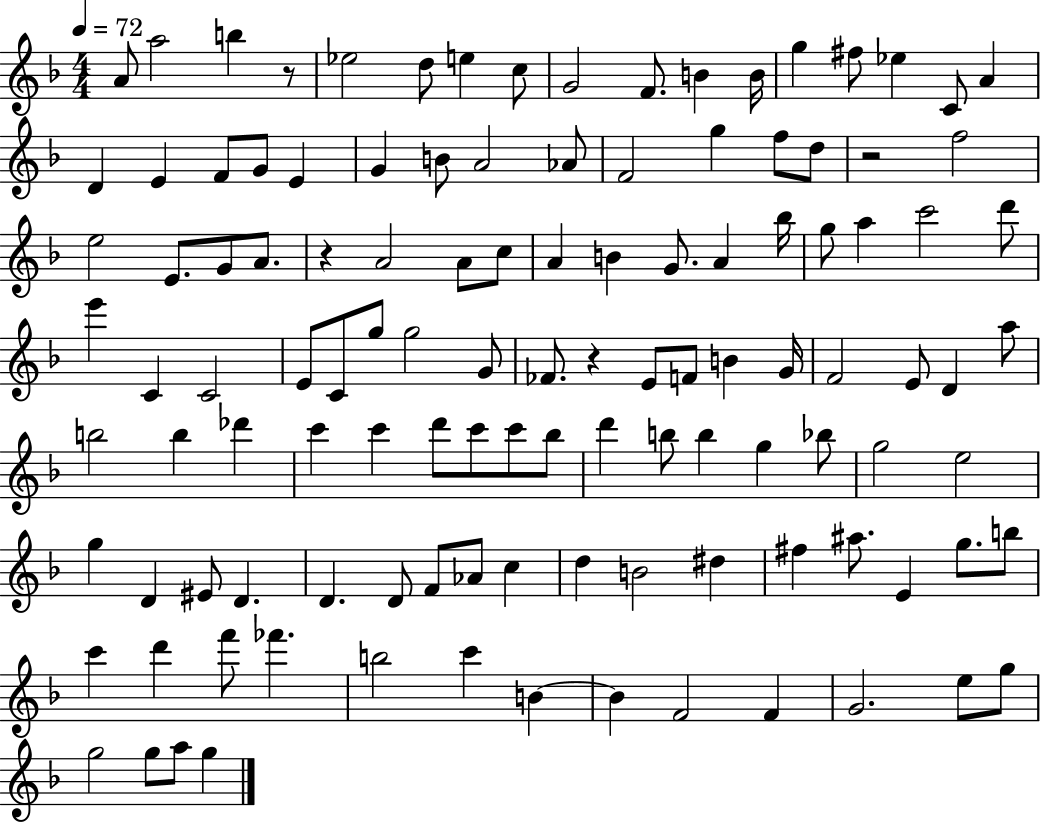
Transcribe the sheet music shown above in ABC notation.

X:1
T:
M:4/4
L:1/8
Q:1/4=72
K:F
A a4 =b2 z | _e4 d =e2 c | G4 F3/2 =B2 =B/2 | g2 ^f _e2 C A2 |
D2 E2 F G E2 | G2 =B A4 _A | F4 g2 f d | z4 f4 |
e4 E3/2 G A3/2 | z2 A4 A c | A2 =B2 G3/2 A2 _b/2 | g a2 c'4 d' |
e'2 C2 C4 | E C g g4 G | _F3/2 z2 E =F =B2 G/2 | F4 E D2 a |
=b4 =b2 _d'2 | c'2 c'2 d' c' c' b | d'2 =b =b2 g2 _b | g4 e4 |
g2 D2 ^E D3 | D3 D F _A c2 | d2 =B4 ^d2 | ^f2 ^a3/2 E2 g3/2 =b |
c'2 d'2 f' _f'3 | =b4 c'2 =B2- | =B2 F4 F2 | G6 e g |
g4 g a g2 |]